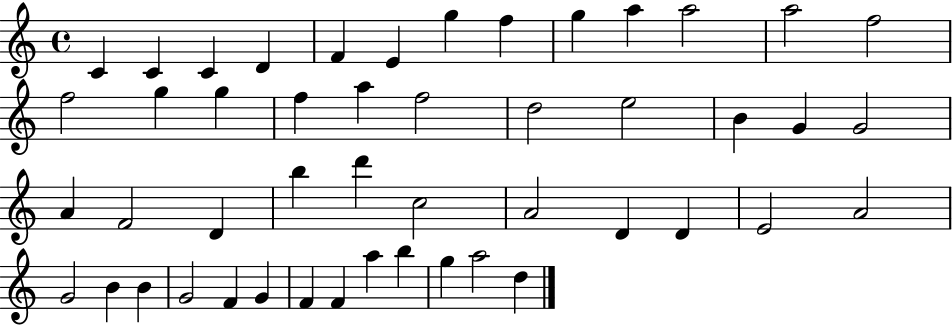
X:1
T:
M:C
L:1/8
K:C
C2 C2 C2 D2 | F2 E2 g2 f2 | g2 a2 a4 | a4 f4 |
f4 g2 g2 | f2 a2 f4 | d4 e4 | B2 G2 G4 |
A2 F4 D2 | b2 d'2 c4 | A4 D2 D2 | E4 A4 |
G4 B2 B2 | G4 F2 G2 | F2 F2 a2 b2 | g2 a4 d2 |]